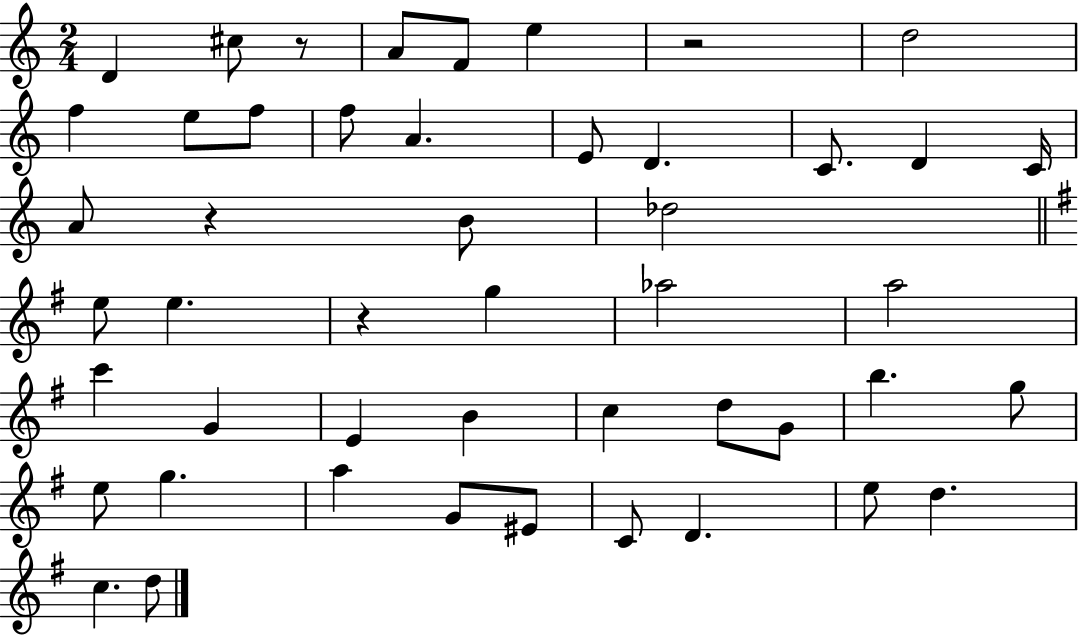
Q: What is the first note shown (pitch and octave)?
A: D4